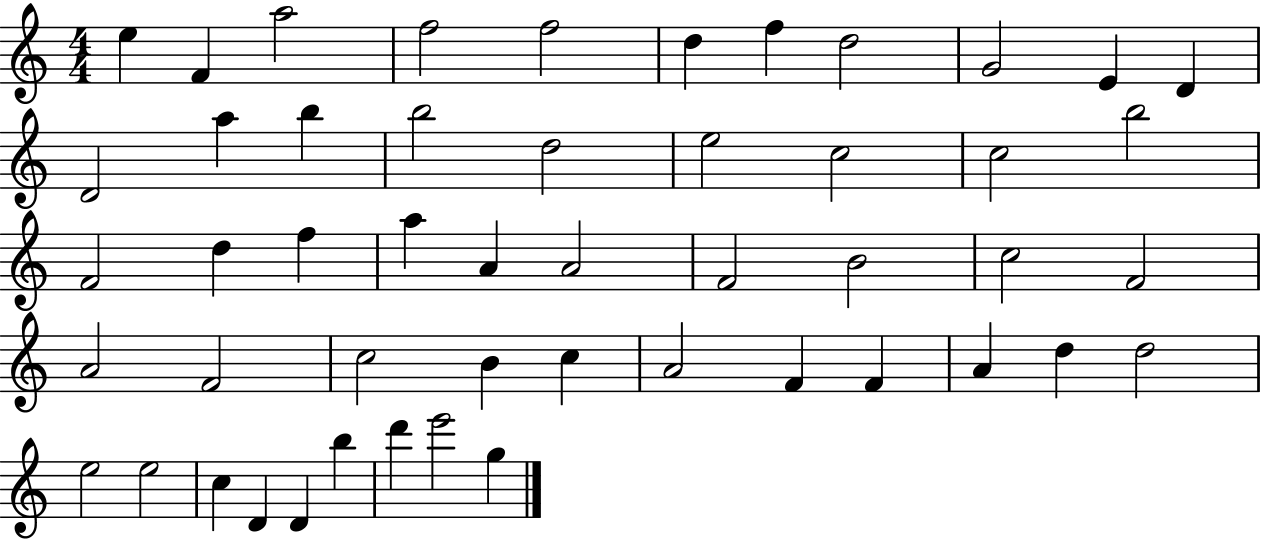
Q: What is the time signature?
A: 4/4